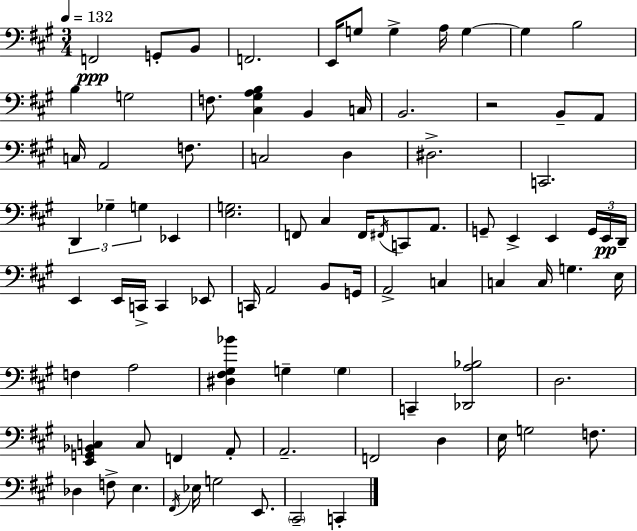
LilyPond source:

{
  \clef bass
  \numericTimeSignature
  \time 3/4
  \key a \major
  \tempo 4 = 132
  f,2\ppp g,8-. b,8 | f,2. | e,16 g8 g4-> a16 g4~ | g4 b2 | \break b4 g2 | f8. <cis gis a b>4 b,4 c16 | b,2. | r2 b,8-- a,8 | \break c16 a,2 f8. | c2 d4 | dis2.-> | c,2. | \break \tuplet 3/2 { d,4 ges4-- g4 } ees,4 | <e g>2. | f,8 cis4 f,16 \acciaccatura { fis,16 } c,8 a,8. | g,8-- e,4-> e,4 \tuplet 3/2 { g,16 e,16\pp d,16-- } | \break e,4 e,16 c,16-> c,4 ees,8 | c,16 a,2 b,8 g,16 | a,2-> c4 | c4 c16 g4. e16 | \break f4 a2 | <dis fis gis bes'>4 g4-- \parenthesize g4 | c,4-- <des, a bes>2 | d2. | \break <e, g, bes, c>4 c8 f,4 a,8-. | a,2.-- | f,2 d4 | e16 g2 f8. | \break des4 f8-> e4. | \acciaccatura { fis,16 } ees16 g2 e,8. | \parenthesize cis,2-- c,4-. | \bar "|."
}